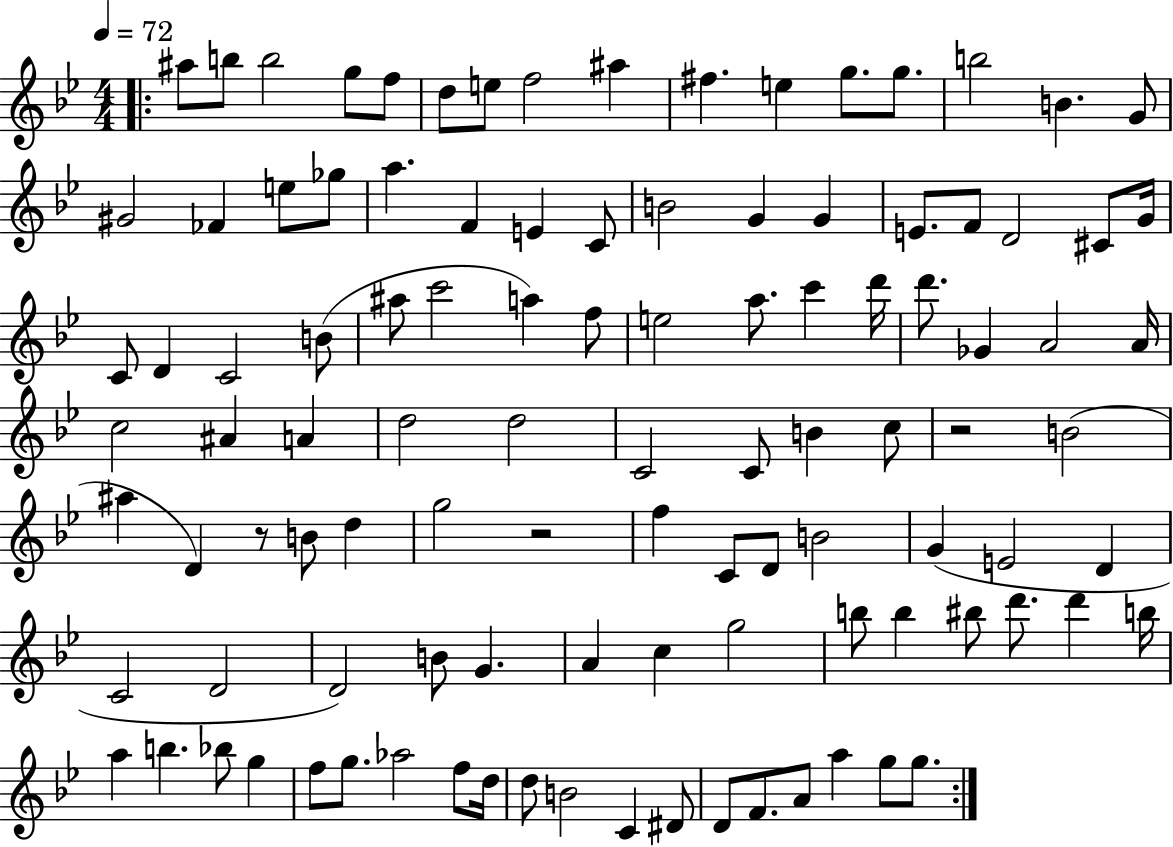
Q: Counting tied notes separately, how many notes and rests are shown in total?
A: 106